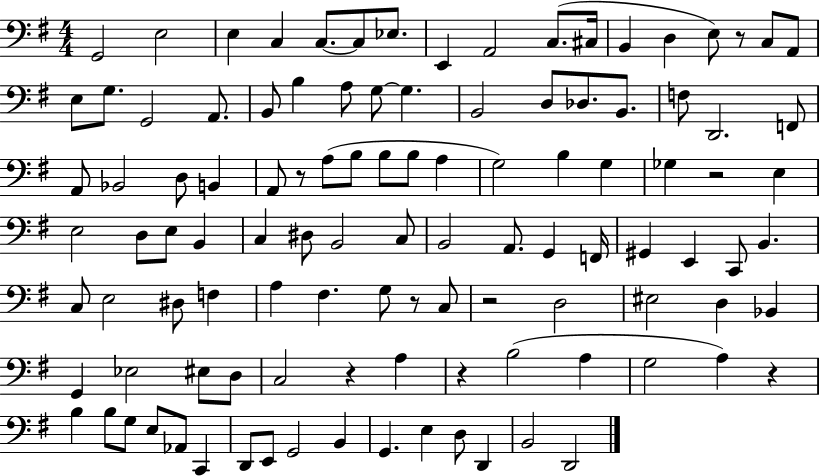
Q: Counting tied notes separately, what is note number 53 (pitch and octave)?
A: D#3